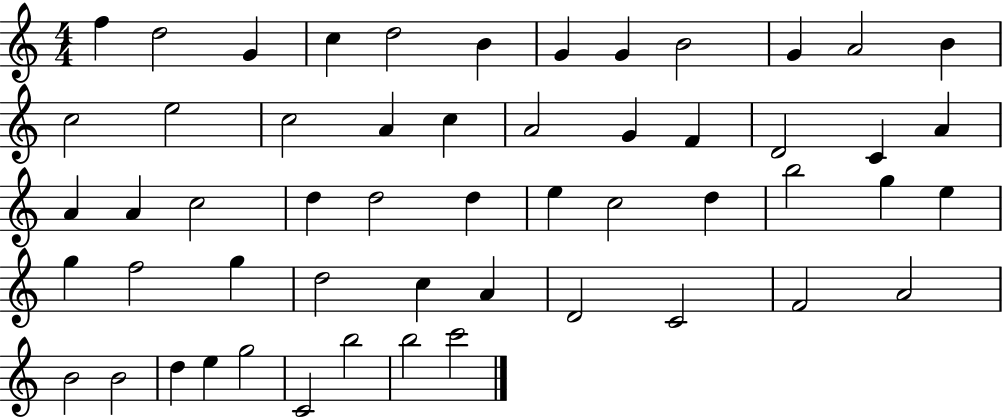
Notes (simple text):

F5/q D5/h G4/q C5/q D5/h B4/q G4/q G4/q B4/h G4/q A4/h B4/q C5/h E5/h C5/h A4/q C5/q A4/h G4/q F4/q D4/h C4/q A4/q A4/q A4/q C5/h D5/q D5/h D5/q E5/q C5/h D5/q B5/h G5/q E5/q G5/q F5/h G5/q D5/h C5/q A4/q D4/h C4/h F4/h A4/h B4/h B4/h D5/q E5/q G5/h C4/h B5/h B5/h C6/h